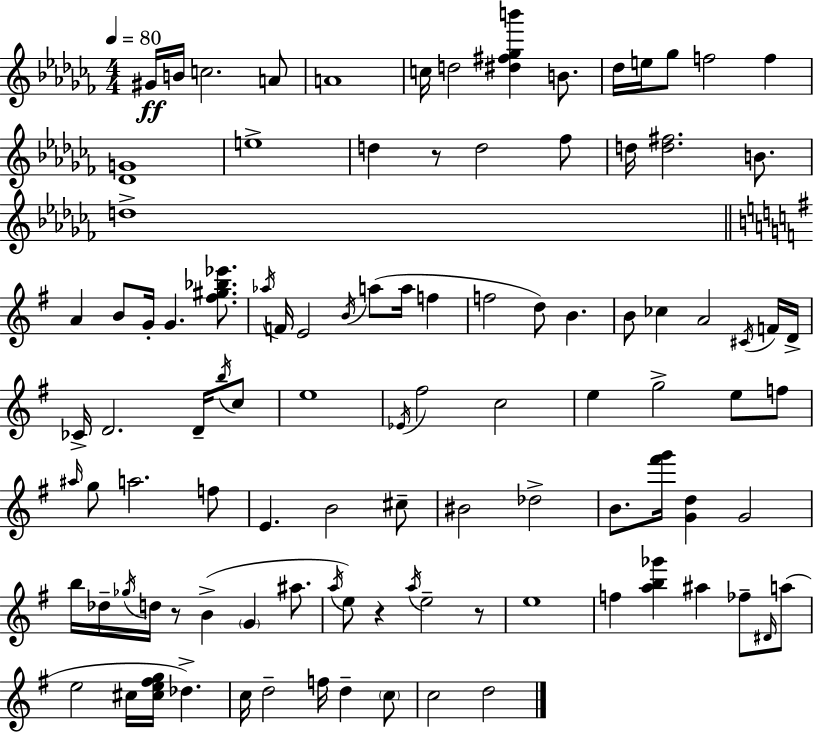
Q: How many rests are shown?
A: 4